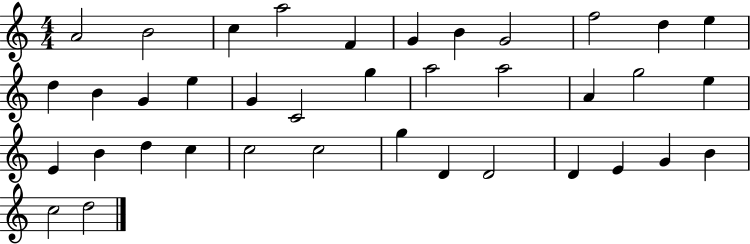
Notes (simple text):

A4/h B4/h C5/q A5/h F4/q G4/q B4/q G4/h F5/h D5/q E5/q D5/q B4/q G4/q E5/q G4/q C4/h G5/q A5/h A5/h A4/q G5/h E5/q E4/q B4/q D5/q C5/q C5/h C5/h G5/q D4/q D4/h D4/q E4/q G4/q B4/q C5/h D5/h